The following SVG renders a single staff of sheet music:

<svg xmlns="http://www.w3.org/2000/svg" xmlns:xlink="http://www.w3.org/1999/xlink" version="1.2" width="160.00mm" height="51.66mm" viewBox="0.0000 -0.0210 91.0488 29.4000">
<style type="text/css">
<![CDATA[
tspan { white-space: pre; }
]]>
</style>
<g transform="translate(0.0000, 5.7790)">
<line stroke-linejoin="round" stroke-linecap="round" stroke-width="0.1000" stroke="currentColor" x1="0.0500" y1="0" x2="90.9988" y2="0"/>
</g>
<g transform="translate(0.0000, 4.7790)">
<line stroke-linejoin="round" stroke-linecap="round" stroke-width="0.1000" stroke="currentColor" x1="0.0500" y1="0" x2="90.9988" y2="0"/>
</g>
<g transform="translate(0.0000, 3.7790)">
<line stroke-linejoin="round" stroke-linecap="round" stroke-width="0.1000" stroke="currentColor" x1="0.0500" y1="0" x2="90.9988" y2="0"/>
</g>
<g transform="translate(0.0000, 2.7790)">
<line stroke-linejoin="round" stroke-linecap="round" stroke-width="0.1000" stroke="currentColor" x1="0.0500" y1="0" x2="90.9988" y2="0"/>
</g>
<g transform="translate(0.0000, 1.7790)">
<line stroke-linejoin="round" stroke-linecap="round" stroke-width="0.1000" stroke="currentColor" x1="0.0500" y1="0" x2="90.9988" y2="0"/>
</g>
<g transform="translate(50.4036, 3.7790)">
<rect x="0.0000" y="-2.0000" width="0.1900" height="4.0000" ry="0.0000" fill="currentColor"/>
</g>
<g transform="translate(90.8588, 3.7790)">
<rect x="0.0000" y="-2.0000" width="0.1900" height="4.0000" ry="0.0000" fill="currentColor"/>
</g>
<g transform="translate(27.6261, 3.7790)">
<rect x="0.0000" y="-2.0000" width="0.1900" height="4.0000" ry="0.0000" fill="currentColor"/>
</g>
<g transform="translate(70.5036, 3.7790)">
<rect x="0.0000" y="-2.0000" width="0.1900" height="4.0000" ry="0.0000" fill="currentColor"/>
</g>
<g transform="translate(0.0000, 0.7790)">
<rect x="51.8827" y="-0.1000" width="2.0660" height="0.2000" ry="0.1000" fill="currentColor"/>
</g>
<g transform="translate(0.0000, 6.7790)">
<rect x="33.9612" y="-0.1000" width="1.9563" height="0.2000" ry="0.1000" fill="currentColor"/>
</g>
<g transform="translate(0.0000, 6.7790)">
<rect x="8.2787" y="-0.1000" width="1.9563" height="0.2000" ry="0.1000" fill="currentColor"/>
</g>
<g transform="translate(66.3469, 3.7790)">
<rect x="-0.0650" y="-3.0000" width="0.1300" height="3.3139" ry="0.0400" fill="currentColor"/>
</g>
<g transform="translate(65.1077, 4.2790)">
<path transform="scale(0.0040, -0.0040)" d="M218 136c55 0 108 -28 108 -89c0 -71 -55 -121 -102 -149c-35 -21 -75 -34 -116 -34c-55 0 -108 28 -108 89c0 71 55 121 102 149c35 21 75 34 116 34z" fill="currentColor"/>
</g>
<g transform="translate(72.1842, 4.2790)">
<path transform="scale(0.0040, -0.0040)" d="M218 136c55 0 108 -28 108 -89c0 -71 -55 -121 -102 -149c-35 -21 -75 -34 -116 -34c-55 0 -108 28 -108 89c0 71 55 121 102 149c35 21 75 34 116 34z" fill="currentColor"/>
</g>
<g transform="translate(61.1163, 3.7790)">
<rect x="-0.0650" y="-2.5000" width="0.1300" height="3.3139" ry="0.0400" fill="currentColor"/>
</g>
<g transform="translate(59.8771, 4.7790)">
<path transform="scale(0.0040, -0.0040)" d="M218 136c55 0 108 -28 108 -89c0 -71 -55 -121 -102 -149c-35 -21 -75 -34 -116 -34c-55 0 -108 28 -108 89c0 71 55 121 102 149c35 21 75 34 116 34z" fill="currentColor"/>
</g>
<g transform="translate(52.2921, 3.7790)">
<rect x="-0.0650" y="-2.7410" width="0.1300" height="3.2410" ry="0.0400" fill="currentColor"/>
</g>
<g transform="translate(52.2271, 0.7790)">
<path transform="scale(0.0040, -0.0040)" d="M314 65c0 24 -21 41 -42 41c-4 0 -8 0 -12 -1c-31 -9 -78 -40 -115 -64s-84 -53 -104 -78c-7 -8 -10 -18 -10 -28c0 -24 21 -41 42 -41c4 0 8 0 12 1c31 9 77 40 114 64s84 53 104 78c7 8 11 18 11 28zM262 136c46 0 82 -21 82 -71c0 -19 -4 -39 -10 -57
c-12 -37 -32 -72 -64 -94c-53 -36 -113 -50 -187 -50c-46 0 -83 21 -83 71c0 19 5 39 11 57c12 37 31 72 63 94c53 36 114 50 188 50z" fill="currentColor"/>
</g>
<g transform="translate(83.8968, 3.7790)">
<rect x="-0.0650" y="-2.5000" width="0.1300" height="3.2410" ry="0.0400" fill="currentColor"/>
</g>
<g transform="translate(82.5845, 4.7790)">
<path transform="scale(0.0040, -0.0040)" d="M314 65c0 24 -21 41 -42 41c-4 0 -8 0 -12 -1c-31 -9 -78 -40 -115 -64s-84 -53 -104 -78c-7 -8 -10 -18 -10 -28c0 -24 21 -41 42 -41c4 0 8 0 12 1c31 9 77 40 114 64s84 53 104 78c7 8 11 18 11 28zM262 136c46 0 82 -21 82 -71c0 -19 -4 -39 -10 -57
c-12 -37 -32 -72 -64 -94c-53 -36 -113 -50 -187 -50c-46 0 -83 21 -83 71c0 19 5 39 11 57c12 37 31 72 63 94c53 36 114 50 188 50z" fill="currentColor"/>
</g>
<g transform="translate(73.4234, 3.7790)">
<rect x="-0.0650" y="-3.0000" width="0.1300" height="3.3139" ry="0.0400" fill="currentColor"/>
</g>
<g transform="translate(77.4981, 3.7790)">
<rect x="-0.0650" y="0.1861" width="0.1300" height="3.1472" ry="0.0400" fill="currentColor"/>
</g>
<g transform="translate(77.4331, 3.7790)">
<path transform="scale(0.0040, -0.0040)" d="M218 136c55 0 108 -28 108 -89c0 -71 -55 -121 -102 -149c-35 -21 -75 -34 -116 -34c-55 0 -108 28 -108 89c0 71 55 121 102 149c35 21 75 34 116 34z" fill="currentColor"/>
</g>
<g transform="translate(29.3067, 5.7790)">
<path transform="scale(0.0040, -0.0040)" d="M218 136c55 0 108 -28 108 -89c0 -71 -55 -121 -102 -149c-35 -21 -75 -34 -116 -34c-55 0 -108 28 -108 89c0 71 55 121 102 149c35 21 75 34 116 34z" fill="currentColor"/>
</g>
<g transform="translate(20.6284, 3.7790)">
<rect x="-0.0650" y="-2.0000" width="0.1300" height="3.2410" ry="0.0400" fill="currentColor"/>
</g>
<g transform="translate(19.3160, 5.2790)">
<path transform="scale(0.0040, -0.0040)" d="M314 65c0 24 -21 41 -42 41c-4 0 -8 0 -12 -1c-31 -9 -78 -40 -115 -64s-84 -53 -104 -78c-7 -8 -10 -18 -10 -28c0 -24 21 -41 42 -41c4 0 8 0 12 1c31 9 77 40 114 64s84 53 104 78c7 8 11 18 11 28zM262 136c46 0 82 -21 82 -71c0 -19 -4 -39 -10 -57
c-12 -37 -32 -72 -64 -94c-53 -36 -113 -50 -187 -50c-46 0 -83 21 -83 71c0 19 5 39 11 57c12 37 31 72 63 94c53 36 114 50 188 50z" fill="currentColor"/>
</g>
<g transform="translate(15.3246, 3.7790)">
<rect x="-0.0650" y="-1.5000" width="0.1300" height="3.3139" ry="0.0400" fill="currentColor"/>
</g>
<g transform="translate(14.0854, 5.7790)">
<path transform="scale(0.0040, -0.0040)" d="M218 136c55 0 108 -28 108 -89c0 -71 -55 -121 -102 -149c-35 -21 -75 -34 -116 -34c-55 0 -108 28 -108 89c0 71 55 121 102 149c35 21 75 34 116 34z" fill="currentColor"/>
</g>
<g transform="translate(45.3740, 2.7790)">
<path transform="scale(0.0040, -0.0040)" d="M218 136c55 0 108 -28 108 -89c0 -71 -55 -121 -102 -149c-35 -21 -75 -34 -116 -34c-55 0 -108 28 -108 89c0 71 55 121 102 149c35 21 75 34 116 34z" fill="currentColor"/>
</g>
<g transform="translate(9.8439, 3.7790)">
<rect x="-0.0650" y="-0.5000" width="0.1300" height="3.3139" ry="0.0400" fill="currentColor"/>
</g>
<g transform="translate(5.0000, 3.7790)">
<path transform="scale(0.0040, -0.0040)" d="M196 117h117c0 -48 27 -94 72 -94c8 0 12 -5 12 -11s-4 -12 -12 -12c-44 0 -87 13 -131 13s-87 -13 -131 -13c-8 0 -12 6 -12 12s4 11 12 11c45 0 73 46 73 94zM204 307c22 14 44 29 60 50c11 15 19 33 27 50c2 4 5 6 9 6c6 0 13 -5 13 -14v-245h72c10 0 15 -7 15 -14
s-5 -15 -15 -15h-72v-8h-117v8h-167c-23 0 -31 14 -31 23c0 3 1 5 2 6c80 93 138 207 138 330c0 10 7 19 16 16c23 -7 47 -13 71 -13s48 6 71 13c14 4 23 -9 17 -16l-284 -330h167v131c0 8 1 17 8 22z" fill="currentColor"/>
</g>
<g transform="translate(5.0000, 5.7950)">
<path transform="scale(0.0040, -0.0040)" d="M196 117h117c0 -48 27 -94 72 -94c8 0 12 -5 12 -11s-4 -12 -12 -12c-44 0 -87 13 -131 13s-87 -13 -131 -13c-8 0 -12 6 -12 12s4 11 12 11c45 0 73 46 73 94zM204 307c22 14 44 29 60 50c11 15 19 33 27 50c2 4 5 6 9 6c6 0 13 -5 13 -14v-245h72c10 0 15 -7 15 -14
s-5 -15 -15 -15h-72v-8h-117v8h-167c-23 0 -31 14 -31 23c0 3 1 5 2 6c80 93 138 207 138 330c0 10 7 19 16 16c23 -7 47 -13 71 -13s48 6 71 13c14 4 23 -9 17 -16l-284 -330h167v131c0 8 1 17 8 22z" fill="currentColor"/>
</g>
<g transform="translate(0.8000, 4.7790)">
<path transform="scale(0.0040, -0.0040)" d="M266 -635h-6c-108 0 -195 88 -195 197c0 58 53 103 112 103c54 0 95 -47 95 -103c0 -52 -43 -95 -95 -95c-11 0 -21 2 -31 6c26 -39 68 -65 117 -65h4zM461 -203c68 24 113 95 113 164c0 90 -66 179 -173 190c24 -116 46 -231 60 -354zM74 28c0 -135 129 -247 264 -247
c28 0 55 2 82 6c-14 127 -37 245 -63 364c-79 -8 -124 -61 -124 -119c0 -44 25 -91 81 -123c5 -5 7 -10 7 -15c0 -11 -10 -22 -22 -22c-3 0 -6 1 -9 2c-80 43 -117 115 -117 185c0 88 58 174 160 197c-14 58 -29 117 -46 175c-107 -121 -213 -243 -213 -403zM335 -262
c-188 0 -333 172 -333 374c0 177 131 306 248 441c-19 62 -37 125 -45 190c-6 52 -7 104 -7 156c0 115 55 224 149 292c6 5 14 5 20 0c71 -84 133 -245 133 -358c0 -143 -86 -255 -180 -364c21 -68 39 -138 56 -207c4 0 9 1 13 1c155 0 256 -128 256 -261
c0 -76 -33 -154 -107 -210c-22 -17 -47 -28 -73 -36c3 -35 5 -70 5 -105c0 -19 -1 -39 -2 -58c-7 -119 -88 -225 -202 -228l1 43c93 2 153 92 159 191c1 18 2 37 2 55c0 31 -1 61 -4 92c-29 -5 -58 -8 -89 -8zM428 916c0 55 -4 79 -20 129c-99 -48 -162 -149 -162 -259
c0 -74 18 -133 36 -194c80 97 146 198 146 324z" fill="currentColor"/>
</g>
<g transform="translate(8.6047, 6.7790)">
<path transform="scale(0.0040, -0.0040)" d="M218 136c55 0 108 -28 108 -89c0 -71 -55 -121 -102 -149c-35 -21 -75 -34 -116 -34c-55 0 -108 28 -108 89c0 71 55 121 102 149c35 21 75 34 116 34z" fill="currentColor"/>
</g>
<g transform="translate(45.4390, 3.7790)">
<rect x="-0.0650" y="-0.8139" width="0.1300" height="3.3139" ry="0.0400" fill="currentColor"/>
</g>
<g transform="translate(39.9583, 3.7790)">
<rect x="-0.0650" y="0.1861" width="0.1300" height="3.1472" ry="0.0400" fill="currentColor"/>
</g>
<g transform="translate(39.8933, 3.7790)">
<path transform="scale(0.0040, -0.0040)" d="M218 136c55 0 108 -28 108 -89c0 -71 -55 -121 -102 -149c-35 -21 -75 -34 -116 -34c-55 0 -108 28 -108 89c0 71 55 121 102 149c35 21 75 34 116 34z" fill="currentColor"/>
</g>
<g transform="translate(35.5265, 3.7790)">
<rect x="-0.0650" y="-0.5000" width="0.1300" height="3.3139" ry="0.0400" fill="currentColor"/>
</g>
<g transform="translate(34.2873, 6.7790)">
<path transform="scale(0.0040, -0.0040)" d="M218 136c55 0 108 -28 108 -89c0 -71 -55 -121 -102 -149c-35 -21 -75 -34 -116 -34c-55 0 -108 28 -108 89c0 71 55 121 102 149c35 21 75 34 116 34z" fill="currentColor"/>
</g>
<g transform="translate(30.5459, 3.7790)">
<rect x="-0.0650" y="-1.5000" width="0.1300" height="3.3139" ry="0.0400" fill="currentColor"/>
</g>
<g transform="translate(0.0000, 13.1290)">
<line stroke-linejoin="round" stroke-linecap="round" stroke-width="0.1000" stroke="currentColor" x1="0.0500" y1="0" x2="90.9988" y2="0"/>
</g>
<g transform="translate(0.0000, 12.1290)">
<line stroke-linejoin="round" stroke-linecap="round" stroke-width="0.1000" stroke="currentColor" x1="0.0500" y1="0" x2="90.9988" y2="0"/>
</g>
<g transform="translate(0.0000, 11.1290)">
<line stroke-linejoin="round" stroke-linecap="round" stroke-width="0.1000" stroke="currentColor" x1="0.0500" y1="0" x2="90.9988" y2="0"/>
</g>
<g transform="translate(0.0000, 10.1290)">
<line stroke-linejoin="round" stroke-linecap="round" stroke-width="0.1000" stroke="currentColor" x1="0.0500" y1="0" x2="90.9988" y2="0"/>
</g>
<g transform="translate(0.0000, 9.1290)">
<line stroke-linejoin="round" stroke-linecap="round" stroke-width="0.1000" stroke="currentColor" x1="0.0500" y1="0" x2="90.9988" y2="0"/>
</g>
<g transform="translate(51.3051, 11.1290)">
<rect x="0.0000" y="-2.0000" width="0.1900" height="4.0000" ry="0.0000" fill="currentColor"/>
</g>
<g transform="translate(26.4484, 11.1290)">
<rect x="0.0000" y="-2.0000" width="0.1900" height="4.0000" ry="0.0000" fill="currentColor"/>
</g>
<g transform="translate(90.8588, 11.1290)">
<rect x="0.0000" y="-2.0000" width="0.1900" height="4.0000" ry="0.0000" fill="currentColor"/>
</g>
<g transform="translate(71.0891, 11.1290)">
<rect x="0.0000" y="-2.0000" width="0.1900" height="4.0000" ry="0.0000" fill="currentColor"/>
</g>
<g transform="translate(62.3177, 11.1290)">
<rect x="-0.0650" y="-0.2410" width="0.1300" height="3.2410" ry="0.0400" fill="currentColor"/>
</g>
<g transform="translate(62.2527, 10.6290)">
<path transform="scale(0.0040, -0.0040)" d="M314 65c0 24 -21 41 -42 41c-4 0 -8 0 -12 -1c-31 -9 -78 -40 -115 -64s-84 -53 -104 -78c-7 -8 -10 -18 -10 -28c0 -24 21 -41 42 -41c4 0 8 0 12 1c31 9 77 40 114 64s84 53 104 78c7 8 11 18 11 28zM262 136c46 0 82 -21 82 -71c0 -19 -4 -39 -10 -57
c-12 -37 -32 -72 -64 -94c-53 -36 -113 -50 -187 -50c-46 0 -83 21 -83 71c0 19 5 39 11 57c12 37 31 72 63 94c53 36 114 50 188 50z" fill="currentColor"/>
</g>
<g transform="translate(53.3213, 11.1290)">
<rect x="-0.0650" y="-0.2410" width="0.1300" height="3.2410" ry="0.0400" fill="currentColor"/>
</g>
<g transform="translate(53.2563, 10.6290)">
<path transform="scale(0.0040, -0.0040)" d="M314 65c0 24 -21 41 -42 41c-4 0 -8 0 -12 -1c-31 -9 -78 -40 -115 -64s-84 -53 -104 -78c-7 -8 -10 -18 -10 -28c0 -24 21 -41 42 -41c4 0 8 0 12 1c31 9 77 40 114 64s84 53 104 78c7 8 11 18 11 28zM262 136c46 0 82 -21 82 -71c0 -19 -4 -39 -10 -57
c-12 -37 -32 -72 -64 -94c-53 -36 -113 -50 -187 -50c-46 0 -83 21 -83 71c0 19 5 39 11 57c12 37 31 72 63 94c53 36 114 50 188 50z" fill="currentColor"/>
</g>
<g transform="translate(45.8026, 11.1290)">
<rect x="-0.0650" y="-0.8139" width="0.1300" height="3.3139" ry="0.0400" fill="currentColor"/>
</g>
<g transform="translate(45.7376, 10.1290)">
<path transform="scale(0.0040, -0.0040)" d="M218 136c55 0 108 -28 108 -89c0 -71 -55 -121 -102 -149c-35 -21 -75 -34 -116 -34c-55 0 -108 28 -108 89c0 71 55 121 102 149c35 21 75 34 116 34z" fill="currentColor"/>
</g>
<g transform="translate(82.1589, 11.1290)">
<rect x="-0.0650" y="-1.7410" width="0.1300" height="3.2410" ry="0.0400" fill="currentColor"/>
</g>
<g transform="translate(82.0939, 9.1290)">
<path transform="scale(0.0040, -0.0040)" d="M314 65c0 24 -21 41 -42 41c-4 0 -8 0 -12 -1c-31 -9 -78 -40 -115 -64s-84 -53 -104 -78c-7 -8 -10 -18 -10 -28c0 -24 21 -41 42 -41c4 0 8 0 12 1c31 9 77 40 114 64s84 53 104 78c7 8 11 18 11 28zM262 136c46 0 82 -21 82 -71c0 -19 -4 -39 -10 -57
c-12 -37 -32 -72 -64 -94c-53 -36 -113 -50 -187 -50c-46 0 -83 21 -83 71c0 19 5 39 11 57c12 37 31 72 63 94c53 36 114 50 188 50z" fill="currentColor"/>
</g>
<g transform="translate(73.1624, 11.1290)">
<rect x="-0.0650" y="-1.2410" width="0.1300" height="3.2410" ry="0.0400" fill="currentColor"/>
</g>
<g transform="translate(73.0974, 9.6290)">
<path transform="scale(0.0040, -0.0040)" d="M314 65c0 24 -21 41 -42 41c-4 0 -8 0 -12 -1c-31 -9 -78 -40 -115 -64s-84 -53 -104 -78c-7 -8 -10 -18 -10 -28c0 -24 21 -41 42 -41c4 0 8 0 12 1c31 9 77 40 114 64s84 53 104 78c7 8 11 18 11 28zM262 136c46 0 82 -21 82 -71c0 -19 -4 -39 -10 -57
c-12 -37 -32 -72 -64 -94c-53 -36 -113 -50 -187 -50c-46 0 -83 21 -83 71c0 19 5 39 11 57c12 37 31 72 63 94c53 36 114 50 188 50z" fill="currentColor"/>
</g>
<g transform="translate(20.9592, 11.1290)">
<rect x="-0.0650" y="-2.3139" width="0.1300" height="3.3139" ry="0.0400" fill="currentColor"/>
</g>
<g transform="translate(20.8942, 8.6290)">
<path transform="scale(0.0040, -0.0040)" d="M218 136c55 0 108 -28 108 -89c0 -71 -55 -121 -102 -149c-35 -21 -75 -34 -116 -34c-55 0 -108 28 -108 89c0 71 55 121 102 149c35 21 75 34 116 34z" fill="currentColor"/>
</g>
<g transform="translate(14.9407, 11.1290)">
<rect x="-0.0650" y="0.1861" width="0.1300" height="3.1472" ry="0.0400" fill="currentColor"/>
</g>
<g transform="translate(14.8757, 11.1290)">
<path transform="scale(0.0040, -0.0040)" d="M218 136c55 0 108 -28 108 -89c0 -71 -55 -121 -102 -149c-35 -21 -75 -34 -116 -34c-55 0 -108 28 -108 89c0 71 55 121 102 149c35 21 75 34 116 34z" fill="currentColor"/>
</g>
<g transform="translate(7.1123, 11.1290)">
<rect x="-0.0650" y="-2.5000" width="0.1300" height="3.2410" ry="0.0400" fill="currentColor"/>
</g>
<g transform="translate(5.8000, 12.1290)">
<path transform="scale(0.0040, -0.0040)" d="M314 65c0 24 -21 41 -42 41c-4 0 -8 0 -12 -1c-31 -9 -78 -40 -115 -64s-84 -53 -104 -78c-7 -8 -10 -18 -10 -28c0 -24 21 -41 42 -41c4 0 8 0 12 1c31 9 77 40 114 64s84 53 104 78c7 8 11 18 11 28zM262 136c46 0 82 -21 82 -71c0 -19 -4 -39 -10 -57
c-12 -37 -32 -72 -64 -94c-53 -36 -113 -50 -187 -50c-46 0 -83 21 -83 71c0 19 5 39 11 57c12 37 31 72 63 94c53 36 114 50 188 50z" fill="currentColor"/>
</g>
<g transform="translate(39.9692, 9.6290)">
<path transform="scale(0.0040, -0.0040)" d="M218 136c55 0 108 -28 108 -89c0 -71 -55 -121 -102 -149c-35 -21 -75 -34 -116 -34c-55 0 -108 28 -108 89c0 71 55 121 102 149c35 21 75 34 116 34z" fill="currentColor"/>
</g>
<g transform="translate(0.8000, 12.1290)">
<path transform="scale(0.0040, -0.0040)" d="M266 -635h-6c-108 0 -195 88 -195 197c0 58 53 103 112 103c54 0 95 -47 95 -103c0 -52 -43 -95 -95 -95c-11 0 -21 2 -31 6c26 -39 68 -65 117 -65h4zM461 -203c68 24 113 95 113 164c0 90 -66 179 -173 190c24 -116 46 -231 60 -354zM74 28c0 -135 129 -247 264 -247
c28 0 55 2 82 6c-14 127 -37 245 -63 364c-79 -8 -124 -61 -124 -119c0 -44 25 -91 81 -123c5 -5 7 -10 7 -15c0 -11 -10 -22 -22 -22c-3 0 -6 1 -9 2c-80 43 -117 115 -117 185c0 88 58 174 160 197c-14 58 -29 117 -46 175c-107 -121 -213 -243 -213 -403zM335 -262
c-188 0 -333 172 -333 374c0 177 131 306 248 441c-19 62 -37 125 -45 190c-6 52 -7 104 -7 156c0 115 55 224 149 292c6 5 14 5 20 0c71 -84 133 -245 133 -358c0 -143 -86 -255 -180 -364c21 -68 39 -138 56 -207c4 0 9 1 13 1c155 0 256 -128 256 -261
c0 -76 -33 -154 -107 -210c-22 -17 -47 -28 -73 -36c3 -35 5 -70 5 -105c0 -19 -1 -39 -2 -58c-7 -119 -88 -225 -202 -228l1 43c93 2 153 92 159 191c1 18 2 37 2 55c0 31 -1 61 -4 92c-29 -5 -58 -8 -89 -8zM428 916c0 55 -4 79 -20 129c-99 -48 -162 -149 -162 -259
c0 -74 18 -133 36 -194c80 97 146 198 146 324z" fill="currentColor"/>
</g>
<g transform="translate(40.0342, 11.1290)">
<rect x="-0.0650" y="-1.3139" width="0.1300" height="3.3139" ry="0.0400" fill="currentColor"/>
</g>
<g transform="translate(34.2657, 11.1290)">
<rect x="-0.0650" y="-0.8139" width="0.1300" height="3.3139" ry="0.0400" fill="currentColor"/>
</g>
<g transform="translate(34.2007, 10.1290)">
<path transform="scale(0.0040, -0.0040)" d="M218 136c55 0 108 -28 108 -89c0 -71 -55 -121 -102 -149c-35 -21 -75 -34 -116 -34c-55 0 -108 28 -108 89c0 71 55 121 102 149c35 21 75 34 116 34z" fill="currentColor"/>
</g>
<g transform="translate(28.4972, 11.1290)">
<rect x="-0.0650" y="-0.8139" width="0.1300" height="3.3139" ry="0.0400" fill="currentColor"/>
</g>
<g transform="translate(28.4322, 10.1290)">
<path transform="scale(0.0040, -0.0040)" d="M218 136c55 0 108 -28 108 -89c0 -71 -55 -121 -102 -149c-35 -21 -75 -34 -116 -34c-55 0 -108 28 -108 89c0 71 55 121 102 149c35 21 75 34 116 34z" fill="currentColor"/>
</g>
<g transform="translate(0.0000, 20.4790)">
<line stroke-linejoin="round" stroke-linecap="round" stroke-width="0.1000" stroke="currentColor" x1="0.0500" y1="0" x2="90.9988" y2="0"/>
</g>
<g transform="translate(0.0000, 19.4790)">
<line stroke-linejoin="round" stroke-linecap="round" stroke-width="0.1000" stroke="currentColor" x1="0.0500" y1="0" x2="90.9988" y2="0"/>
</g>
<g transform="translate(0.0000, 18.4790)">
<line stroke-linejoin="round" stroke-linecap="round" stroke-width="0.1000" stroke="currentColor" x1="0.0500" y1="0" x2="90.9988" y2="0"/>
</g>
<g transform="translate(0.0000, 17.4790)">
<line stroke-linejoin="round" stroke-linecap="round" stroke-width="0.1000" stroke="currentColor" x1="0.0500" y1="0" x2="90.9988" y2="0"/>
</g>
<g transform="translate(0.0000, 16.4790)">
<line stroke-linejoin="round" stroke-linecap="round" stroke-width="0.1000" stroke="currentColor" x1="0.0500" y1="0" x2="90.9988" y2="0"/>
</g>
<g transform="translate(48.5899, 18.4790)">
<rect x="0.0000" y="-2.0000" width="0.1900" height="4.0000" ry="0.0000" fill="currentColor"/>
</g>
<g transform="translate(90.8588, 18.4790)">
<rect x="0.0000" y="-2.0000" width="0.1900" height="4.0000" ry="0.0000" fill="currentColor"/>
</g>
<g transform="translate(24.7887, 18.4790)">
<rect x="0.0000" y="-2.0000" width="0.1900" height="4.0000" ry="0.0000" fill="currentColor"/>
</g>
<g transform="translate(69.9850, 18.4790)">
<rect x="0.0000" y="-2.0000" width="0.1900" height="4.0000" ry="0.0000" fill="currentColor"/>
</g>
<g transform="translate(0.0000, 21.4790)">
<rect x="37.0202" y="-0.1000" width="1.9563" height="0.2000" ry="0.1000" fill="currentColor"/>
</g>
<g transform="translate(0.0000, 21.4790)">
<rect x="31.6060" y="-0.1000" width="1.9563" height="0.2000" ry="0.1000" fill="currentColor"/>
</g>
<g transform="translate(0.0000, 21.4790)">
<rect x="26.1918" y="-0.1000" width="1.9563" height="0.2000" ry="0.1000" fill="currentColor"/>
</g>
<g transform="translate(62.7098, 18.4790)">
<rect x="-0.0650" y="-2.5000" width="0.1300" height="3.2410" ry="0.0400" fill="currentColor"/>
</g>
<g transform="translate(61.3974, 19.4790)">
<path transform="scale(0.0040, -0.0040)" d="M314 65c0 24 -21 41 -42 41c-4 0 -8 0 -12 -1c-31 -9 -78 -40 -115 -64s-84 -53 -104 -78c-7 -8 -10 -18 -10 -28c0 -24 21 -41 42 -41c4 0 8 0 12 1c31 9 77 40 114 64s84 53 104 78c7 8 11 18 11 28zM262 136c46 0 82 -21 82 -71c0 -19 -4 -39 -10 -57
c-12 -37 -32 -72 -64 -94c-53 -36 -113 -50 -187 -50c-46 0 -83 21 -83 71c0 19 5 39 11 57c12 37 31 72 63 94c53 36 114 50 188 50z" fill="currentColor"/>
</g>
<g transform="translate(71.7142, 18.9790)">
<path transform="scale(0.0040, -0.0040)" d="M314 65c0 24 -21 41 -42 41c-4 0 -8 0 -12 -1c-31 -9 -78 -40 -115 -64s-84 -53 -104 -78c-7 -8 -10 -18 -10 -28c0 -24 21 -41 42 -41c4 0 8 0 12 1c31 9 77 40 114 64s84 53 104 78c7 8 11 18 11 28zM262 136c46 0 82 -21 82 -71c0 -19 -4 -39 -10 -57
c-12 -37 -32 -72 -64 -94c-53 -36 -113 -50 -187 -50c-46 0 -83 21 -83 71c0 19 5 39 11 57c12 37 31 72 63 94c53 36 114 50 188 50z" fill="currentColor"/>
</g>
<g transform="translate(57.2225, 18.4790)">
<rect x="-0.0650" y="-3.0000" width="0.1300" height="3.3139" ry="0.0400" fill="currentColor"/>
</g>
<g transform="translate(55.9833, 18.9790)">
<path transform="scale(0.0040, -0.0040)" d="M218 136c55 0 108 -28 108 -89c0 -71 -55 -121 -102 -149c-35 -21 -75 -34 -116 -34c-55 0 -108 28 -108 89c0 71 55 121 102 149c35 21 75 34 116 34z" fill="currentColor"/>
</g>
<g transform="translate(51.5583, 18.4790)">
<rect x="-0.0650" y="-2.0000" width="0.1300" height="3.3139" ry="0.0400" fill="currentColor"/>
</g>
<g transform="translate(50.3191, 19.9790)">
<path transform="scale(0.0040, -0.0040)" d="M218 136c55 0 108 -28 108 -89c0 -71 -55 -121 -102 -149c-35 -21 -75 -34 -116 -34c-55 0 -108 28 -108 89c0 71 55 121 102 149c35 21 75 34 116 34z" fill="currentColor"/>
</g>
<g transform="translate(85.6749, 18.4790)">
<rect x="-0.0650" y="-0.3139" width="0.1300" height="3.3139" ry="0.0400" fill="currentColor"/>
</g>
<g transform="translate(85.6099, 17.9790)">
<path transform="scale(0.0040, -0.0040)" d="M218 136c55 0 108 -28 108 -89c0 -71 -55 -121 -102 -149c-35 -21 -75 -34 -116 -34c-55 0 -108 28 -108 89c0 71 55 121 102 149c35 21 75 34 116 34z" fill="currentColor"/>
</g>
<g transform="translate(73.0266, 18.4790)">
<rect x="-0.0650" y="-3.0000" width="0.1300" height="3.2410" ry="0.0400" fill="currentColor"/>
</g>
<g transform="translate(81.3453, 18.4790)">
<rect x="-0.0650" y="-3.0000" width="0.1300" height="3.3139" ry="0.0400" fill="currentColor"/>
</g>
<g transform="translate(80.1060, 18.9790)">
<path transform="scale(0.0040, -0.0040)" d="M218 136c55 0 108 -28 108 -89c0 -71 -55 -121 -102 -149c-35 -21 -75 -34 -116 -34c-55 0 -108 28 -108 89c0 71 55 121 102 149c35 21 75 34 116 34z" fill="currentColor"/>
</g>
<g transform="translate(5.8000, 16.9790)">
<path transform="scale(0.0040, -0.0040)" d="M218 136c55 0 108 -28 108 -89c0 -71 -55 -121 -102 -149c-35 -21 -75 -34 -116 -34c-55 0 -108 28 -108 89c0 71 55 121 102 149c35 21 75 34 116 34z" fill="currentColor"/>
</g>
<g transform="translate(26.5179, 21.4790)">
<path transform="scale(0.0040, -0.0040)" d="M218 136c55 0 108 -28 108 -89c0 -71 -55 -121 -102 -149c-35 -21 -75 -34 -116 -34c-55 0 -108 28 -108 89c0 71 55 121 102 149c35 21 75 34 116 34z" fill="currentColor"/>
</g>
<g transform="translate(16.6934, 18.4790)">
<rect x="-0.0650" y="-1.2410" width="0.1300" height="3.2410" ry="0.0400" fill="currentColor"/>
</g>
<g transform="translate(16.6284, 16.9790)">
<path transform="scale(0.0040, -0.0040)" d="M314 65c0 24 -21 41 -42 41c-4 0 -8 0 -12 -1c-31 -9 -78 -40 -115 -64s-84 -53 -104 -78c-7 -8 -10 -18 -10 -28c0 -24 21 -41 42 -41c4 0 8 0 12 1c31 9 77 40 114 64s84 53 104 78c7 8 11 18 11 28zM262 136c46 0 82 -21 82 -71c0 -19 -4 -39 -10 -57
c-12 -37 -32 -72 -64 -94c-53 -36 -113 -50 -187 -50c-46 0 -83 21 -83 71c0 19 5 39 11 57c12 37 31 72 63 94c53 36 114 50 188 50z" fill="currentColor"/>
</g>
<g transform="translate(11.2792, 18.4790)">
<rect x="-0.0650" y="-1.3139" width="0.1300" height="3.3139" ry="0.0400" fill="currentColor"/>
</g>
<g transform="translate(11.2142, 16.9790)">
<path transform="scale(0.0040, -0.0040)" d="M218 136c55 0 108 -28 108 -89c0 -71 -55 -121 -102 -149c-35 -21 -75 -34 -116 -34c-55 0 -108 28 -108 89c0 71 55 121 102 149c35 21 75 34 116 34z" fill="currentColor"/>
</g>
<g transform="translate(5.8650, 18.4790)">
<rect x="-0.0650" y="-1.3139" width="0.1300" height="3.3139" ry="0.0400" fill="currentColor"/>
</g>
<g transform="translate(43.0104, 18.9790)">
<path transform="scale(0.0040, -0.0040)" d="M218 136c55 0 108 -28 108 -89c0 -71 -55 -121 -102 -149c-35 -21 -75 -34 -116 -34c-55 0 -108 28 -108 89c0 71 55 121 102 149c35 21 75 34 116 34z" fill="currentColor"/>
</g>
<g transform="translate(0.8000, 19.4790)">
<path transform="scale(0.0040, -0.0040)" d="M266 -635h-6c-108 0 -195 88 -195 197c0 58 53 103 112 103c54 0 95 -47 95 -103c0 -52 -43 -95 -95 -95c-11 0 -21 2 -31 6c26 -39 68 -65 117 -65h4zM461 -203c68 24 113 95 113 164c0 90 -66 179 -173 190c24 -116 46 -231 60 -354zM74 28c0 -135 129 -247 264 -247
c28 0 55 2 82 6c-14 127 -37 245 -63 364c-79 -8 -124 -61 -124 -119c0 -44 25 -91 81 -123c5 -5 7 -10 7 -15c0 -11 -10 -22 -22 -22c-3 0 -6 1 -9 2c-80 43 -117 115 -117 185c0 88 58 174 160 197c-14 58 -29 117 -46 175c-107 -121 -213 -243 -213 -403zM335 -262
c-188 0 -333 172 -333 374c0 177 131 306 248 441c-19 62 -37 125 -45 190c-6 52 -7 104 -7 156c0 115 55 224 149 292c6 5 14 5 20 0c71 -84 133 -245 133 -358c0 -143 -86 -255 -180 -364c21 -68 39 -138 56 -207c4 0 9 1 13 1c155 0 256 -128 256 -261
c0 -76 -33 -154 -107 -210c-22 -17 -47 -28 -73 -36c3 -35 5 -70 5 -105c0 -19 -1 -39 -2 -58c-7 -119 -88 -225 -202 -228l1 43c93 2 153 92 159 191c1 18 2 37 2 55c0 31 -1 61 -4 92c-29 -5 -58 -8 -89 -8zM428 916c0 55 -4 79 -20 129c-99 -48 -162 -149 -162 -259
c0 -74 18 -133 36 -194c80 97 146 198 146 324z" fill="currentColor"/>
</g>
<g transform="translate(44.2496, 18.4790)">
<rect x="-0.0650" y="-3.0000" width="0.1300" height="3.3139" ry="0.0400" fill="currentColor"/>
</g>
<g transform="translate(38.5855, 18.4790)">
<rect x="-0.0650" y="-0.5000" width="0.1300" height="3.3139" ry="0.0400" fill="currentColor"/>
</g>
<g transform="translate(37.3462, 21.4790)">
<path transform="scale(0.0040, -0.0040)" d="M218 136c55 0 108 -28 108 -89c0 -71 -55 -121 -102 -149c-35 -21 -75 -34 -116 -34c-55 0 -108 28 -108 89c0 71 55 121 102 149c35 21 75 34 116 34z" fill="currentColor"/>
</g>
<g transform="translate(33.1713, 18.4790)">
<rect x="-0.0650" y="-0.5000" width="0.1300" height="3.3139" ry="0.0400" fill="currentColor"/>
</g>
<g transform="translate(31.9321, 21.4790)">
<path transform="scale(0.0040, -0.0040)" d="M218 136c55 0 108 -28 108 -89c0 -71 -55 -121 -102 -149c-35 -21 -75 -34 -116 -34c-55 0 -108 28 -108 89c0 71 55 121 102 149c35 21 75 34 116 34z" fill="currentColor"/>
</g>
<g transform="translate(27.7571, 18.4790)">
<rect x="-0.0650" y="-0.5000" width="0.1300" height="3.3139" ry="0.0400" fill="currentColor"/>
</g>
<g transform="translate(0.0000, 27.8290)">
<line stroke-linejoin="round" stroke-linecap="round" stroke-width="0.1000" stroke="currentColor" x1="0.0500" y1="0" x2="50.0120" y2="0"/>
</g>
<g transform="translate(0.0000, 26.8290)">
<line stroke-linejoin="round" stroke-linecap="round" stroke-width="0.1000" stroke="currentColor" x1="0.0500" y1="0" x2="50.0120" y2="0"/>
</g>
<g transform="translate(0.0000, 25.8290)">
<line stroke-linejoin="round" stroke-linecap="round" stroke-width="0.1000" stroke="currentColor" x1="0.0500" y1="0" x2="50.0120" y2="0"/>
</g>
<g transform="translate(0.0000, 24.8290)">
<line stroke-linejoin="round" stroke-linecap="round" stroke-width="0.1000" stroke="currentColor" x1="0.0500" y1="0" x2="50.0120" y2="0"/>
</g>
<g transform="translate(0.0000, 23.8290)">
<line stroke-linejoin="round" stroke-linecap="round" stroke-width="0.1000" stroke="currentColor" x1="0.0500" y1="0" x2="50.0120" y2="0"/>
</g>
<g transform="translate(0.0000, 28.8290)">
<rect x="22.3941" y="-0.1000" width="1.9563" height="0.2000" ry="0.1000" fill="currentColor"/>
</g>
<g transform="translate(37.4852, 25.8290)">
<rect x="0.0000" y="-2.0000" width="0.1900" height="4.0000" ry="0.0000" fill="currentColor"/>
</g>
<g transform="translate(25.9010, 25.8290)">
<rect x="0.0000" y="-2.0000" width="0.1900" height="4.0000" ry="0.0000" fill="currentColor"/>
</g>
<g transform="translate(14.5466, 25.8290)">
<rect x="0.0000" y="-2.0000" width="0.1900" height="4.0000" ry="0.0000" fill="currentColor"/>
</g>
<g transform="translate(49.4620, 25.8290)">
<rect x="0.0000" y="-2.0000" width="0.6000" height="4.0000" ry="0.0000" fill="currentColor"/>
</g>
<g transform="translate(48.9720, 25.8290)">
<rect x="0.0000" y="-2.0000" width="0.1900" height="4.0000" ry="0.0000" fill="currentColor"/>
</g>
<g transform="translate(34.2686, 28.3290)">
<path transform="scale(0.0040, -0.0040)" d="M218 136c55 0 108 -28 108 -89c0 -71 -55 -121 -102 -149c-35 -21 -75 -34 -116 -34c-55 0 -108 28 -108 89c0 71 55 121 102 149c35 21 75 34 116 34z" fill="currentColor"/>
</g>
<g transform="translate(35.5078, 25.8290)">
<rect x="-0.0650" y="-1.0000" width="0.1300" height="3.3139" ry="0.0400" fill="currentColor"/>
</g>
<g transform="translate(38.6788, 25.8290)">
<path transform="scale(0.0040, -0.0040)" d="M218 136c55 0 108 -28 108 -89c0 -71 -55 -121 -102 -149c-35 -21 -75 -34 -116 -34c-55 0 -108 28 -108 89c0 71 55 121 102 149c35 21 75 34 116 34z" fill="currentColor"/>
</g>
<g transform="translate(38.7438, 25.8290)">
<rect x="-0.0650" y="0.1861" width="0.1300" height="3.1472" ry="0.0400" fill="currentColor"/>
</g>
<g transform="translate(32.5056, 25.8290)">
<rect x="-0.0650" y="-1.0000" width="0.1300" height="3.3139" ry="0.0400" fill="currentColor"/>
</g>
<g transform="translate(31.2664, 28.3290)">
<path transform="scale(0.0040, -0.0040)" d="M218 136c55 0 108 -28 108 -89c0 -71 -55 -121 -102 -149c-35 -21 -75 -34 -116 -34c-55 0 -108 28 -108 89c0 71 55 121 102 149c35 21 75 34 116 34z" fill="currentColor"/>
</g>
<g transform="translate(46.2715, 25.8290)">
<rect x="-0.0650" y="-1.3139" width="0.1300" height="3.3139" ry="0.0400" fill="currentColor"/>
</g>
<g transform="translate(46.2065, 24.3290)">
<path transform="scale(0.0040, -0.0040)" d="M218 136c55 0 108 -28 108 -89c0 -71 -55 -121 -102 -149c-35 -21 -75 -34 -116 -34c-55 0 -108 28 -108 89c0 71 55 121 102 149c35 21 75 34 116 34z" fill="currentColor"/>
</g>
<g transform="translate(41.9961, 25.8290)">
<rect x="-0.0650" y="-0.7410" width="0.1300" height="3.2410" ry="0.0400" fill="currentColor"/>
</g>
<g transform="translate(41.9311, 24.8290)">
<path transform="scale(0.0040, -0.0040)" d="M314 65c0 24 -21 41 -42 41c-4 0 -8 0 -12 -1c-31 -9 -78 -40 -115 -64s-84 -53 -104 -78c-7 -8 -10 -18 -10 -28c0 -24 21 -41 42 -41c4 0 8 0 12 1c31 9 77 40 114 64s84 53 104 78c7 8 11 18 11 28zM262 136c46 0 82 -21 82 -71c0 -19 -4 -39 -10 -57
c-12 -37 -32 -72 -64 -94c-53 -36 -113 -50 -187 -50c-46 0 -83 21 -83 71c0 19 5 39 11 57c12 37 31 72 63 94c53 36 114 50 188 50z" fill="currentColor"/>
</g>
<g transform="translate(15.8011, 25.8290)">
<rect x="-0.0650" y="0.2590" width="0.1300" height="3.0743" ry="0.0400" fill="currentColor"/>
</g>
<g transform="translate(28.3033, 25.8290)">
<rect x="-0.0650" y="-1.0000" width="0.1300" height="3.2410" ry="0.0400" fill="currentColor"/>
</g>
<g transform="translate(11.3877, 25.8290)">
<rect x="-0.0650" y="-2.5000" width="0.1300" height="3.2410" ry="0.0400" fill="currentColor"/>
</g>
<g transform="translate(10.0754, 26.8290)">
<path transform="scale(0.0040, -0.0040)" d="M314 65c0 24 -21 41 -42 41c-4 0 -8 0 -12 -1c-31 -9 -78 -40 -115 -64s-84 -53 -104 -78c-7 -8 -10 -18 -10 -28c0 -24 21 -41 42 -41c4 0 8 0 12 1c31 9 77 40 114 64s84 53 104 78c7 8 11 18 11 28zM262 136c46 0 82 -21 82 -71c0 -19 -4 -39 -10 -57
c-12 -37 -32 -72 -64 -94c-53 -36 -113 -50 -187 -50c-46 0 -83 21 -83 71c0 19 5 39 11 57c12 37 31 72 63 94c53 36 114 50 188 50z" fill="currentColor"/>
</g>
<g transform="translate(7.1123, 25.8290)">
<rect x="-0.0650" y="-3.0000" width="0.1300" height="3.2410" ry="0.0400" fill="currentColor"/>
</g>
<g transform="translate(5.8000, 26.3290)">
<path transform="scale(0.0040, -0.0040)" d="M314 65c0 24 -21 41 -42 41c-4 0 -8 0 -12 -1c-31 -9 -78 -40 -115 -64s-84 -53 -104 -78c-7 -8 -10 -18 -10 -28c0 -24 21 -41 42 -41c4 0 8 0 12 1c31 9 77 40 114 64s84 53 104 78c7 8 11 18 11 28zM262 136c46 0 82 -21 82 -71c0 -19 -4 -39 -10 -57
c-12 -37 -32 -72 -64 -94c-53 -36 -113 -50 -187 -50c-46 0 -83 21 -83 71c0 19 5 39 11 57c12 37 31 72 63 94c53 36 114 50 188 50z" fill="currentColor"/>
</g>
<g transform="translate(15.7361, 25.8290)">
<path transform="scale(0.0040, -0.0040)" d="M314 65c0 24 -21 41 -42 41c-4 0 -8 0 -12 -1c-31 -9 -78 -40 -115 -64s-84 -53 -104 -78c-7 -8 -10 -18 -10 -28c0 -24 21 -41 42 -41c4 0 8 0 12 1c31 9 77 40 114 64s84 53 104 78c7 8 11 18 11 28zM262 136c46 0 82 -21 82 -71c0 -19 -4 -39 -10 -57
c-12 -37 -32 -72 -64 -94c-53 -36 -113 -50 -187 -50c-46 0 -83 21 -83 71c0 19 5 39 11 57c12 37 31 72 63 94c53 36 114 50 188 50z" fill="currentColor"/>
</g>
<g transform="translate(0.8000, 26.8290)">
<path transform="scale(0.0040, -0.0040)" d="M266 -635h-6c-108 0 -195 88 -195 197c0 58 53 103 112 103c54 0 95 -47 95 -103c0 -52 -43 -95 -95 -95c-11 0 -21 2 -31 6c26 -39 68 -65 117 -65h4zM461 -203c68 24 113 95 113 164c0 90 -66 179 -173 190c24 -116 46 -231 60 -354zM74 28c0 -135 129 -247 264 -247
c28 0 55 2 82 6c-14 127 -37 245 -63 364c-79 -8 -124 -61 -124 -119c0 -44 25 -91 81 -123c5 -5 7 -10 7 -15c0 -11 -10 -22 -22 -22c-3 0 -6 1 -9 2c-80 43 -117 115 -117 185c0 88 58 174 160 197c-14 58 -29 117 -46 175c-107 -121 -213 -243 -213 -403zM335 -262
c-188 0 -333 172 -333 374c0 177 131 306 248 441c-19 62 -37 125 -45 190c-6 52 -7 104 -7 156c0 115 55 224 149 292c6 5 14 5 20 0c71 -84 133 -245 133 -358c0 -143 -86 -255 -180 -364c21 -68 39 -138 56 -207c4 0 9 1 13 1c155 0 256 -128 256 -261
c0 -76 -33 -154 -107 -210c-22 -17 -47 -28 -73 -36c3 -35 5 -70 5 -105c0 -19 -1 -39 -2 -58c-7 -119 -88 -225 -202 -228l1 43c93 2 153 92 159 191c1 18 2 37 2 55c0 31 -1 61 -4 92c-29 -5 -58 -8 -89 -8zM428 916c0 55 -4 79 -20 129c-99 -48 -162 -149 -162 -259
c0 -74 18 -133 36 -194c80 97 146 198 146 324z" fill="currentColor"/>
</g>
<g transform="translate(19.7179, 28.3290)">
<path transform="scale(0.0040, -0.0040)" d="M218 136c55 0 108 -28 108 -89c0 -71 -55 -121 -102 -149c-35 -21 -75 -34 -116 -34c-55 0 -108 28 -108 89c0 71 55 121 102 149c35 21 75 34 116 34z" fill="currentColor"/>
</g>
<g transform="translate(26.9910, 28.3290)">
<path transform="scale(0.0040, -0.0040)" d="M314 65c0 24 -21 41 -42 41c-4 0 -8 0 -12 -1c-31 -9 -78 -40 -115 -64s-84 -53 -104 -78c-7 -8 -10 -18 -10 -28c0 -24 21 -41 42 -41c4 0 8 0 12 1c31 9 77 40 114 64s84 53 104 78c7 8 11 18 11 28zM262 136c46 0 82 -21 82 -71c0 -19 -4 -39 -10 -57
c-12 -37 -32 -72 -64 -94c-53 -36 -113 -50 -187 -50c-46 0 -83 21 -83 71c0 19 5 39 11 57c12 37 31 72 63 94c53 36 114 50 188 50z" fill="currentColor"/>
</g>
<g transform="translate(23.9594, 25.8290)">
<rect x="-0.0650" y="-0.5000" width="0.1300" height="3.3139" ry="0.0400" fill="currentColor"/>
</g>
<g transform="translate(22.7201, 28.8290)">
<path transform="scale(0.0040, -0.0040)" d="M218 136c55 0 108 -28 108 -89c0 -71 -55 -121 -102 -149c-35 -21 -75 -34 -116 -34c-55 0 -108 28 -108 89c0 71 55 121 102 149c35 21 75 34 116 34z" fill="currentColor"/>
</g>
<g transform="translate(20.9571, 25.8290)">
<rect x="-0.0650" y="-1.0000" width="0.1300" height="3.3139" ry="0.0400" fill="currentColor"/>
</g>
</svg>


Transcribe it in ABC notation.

X:1
T:
M:4/4
L:1/8
K:C
C2 E2 F4 | E2 C2 B2 d2 | a4 G2 A2 | A2 B2 G4 |
G4 B2 g2 | d2 d2 e2 d2 | c4 c4 | e4 f4 |
e2 e2 e4 | C2 C2 C2 A2 | F2 A2 G4 | A4 A2 c2 |
A4 G4 | B4 D2 C2 | D4 D2 D2 | B2 d4 e2 |]